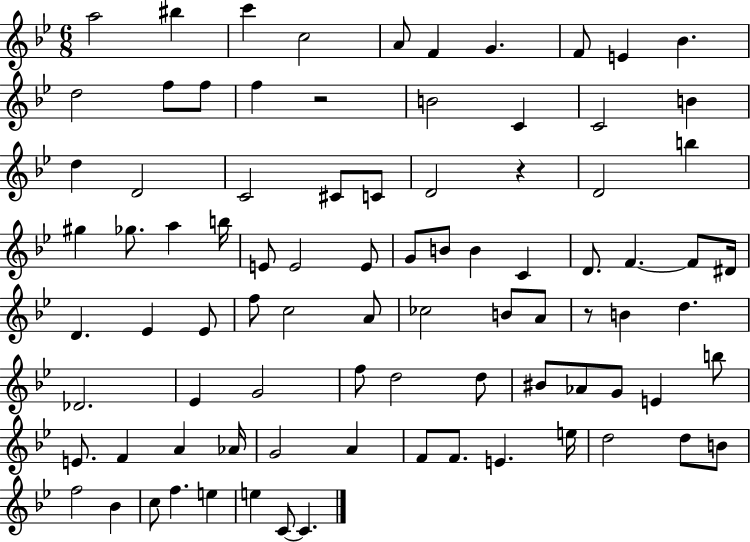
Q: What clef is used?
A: treble